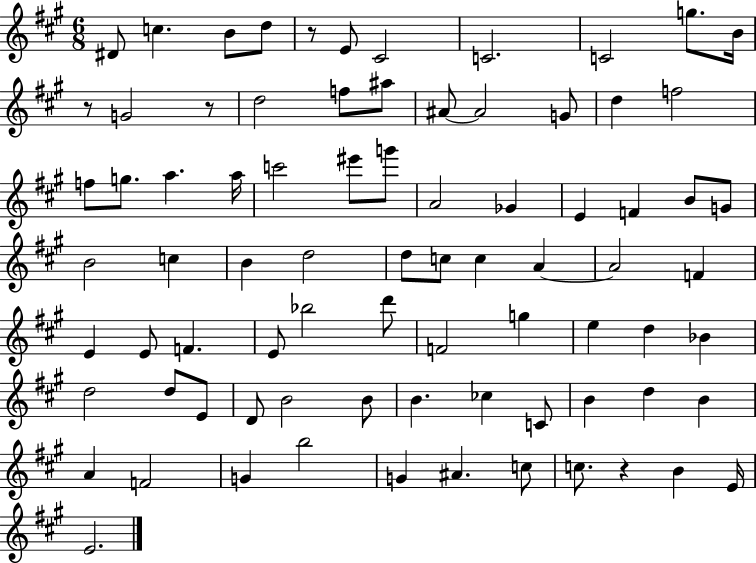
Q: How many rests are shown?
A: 4